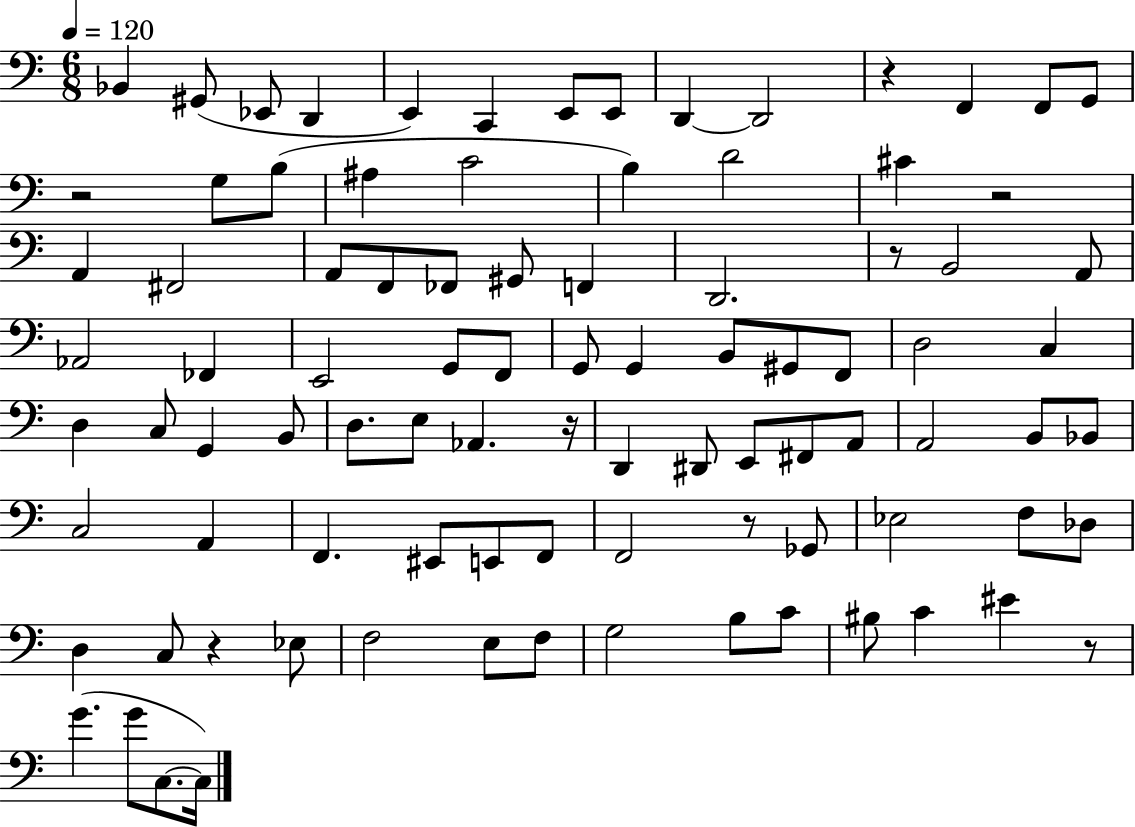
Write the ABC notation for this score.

X:1
T:
M:6/8
L:1/8
Q:1/4=120
K:C clef=bass
_B,,2 (^G,, _E,, D,,2 | E,,2) C,,2 E,, E,, | D,,2- D,,4 | z2 F,,2 F,, G,, |
z4 G, (B, | ^A,2 C4 | B,2) D4 | ^C2 z4 |
A,,2 ^F,,4 | A,, F,, _F,, ^G,, =F,,2 | D,,6 | z B,,4 A,, |
_A,,4 _F,,2 | E,,4 G,, F,, | G,, G,,2 B,, ^G,, F,, | D,4 C,2 |
D,2 C, G,,2 B,, | D,3/2 E, _A,,3 z/2 | D,,2 ^D,, E,, ^F,, A,, | A,,4 B,, _B,, |
C,4 A,,2 | F,,3 ^E,, =E,, F,, | F,,4 z _G,, | _E,4 F, _D, |
D,2 C, z2 _E, | F,4 E, F, | G,4 B, C | ^B, C2 ^E2 z |
(G3 G C,3/2- C,/2) |]